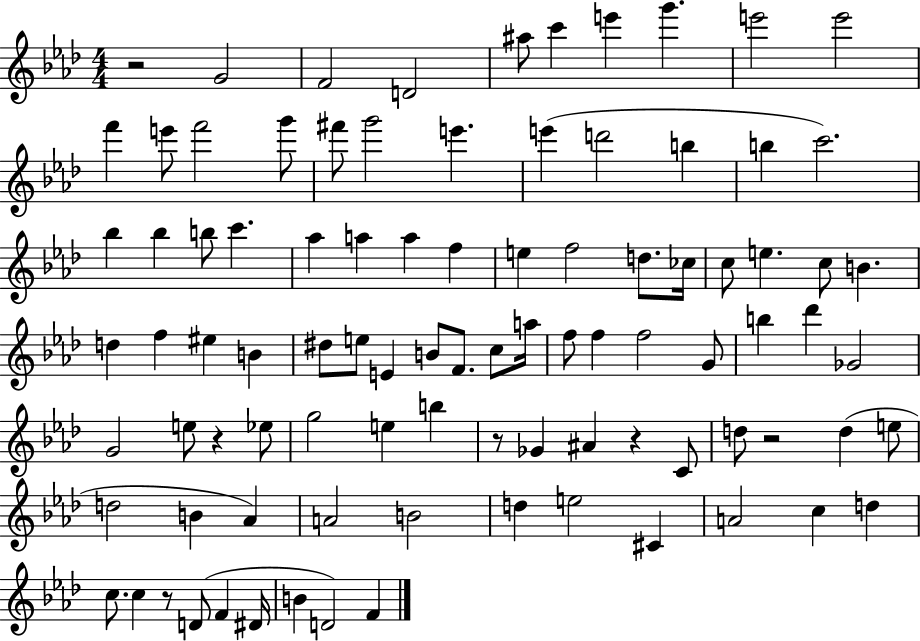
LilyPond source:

{
  \clef treble
  \numericTimeSignature
  \time 4/4
  \key aes \major
  r2 g'2 | f'2 d'2 | ais''8 c'''4 e'''4 g'''4. | e'''2 e'''2 | \break f'''4 e'''8 f'''2 g'''8 | fis'''8 g'''2 e'''4. | e'''4( d'''2 b''4 | b''4 c'''2.) | \break bes''4 bes''4 b''8 c'''4. | aes''4 a''4 a''4 f''4 | e''4 f''2 d''8. ces''16 | c''8 e''4. c''8 b'4. | \break d''4 f''4 eis''4 b'4 | dis''8 e''8 e'4 b'8 f'8. c''8 a''16 | f''8 f''4 f''2 g'8 | b''4 des'''4 ges'2 | \break g'2 e''8 r4 ees''8 | g''2 e''4 b''4 | r8 ges'4 ais'4 r4 c'8 | d''8 r2 d''4( e''8 | \break d''2 b'4 aes'4) | a'2 b'2 | d''4 e''2 cis'4 | a'2 c''4 d''4 | \break c''8. c''4 r8 d'8( f'4 dis'16 | b'4 d'2) f'4 | \bar "|."
}